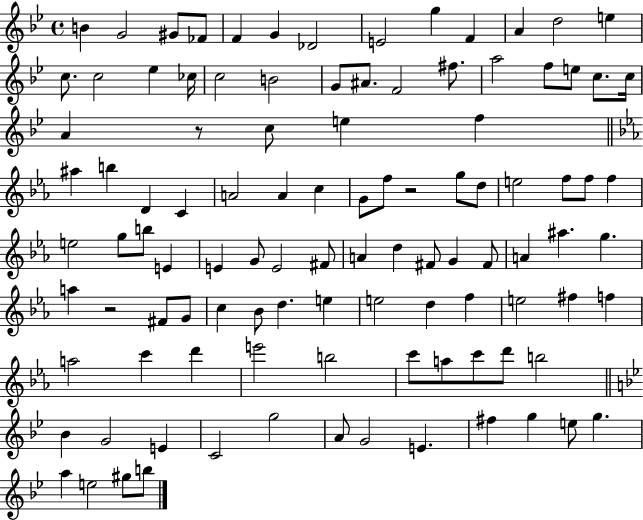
{
  \clef treble
  \time 4/4
  \defaultTimeSignature
  \key bes \major
  b'4 g'2 gis'8 fes'8 | f'4 g'4 des'2 | e'2 g''4 f'4 | a'4 d''2 e''4 | \break c''8. c''2 ees''4 ces''16 | c''2 b'2 | g'8 ais'8. f'2 fis''8. | a''2 f''8 e''8 c''8. c''16 | \break a'4 r8 c''8 e''4 f''4 | \bar "||" \break \key ees \major ais''4 b''4 d'4 c'4 | a'2 a'4 c''4 | g'8 f''8 r2 g''8 d''8 | e''2 f''8 f''8 f''4 | \break e''2 g''8 b''8 e'4 | e'4 g'8 e'2 fis'8 | a'4 d''4 fis'8 g'4 fis'8 | a'4 ais''4. g''4. | \break a''4 r2 fis'8 g'8 | c''4 bes'8 d''4. e''4 | e''2 d''4 f''4 | e''2 fis''4 f''4 | \break a''2 c'''4 d'''4 | e'''2 b''2 | c'''8 a''8 c'''8 d'''8 b''2 | \bar "||" \break \key bes \major bes'4 g'2 e'4 | c'2 g''2 | a'8 g'2 e'4. | fis''4 g''4 e''8 g''4. | \break a''4 e''2 gis''8 b''8 | \bar "|."
}